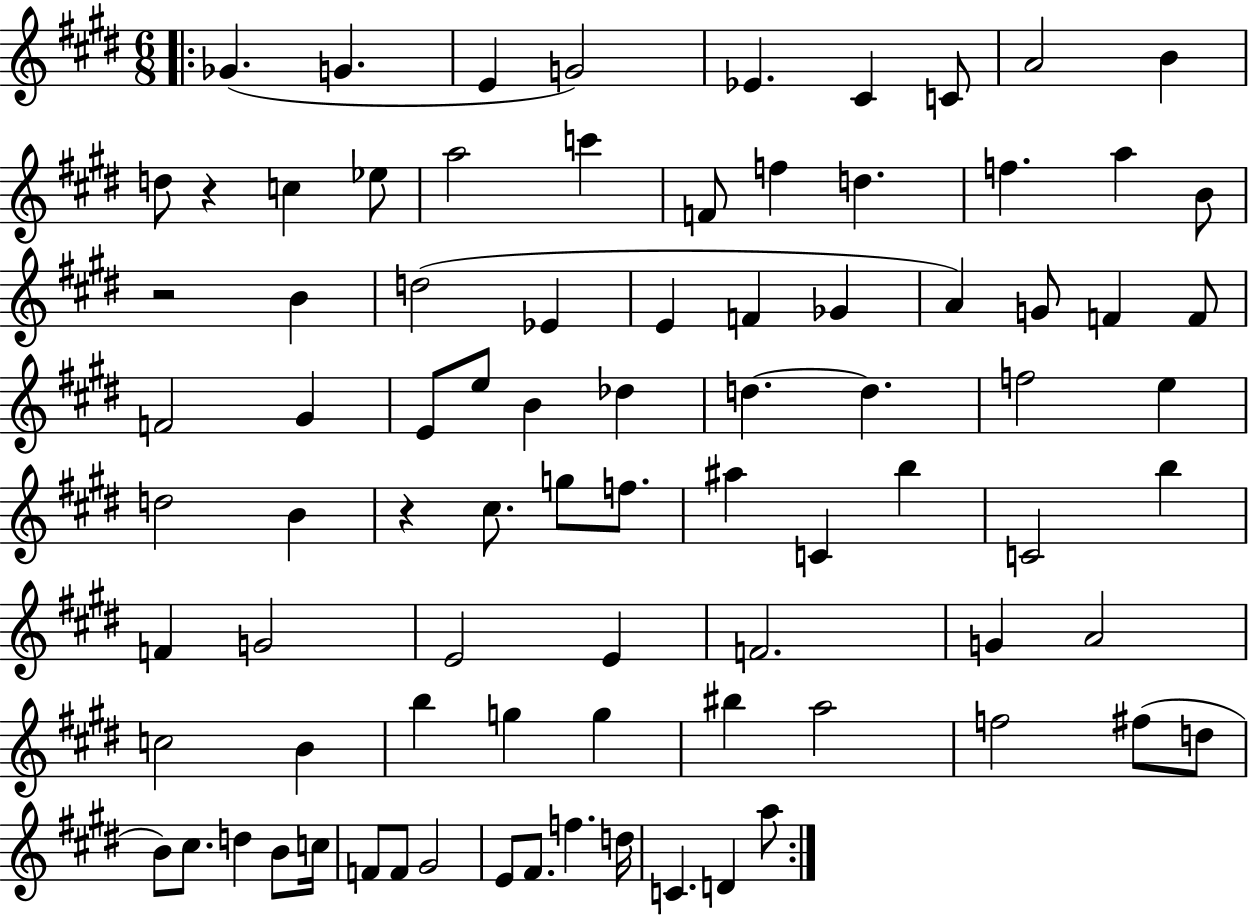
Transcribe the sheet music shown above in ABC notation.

X:1
T:
M:6/8
L:1/8
K:E
|: (_G3 =G3 | E2 =G4) | _E3 C2 =C | A4 B2 |
=d z2 =c2 _e | a4 =c'2 | =F =f2 =d3 | =f3 a2 B |
z4 B2 | (=d4 _E2 | E2 =F2 _G2 | A2) =G =F2 =F |
=F4 G2 | E e B2 _d2 | =d3- =d3 | =f4 e2 |
=d4 B2 | z2 c3/2 =g =f3/2 | ^a2 =C2 b2 | =C4 b2 |
=F2 =G4 | E4 E2 | =F6 | =G2 A4 |
=c4 B2 | b2 =g2 =g2 | ^b2 a4 | =f4 (^f =d |
B) c3/2 =d2 B =c/2 | =F =F G4 | E F3/2 =f3 =d/2 | =C3 =D2 a :|